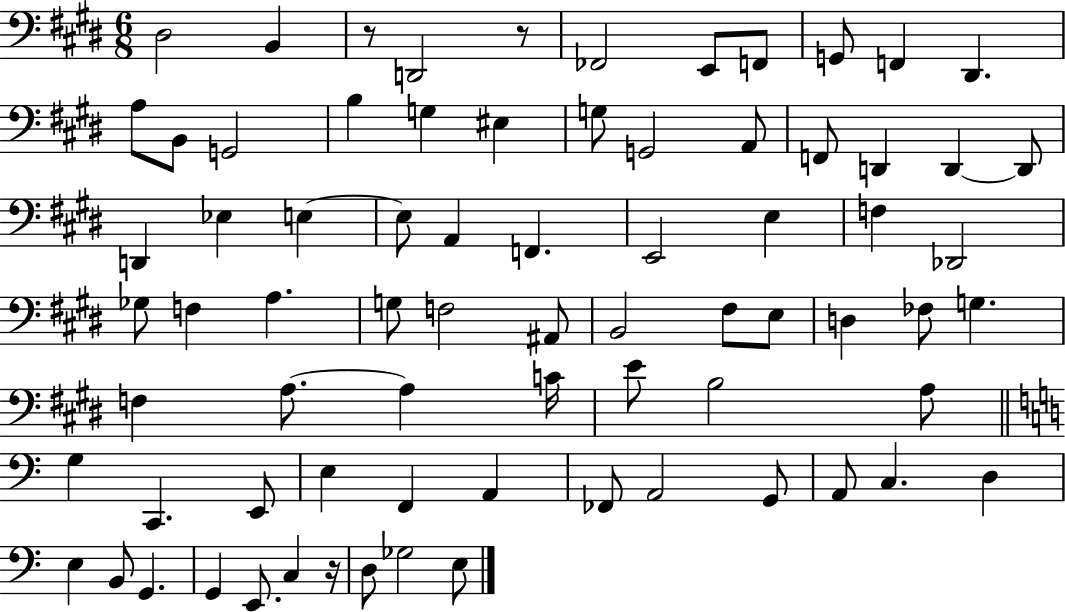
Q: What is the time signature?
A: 6/8